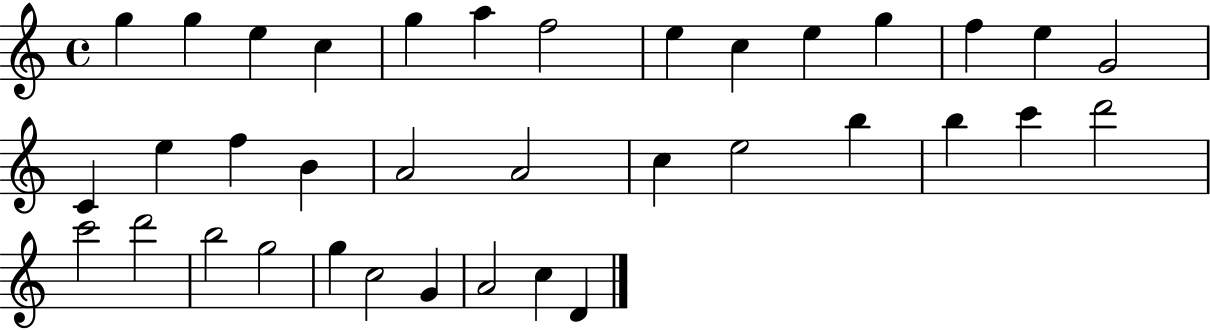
X:1
T:
M:C
L:1/8
K:C
g2 g2 e2 c2 | g2 a2 f4 | e2 c2 e2 g2 | f2 e2 G4 |
C2 e2 f2 B2 | A4 A4 | c2 e4 b2 | b2 c'2 d'4 |
c'4 d'4 | b4 g4 | g2 c4 G2 | A4 c2 D2 |]